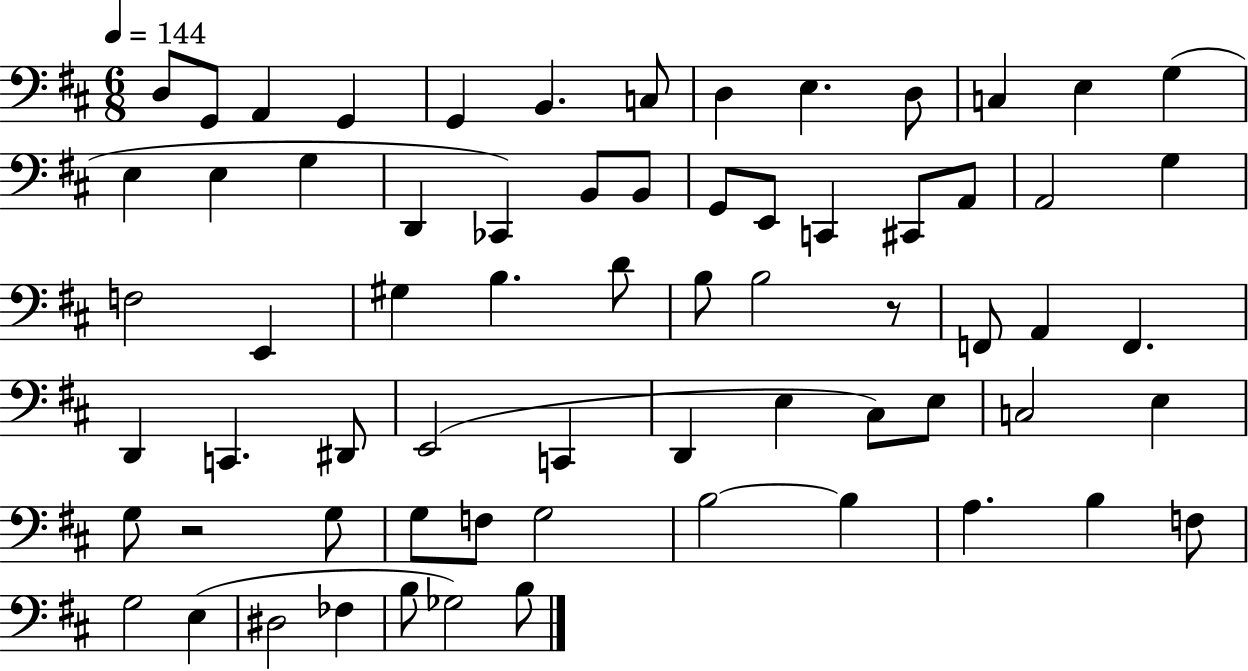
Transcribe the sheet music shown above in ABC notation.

X:1
T:
M:6/8
L:1/8
Q:1/4=144
K:D clef=bass
D, G,, A,,2 G,,2 | G,,2 B,,3 =C, | D,2 E,3 D, | =C,2 E,2 (G,2 |
E,2 E,2 G,2 | D,,2 _C,,2) B,, B,, | G,, E,, =C,,2 ^C,, A,, | A,,4 G,2 |
=F,4 E,,2 | ^G,2 B,3 D | B, B,4 z | =F,, A,,2 =F,,3 |
D,,2 =C,,3 ^D,, | (E,,4 =C,,2 | D,,2 E,2 C,) E, | =C,4 E,2 |
G, z4 G, | G, =F, G,4 | B,4- B,2 | A,3 B,2 =F, |
G,4 (E,2 | ^D,4 _F,2 | B, _G,4) B, |]